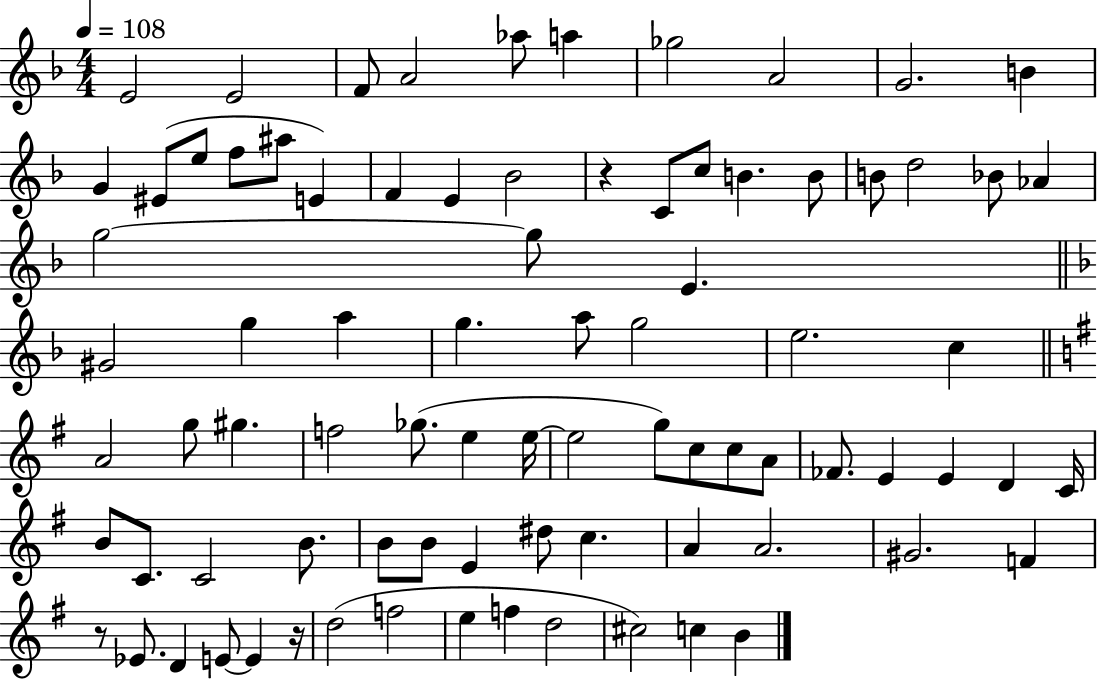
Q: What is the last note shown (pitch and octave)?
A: B4